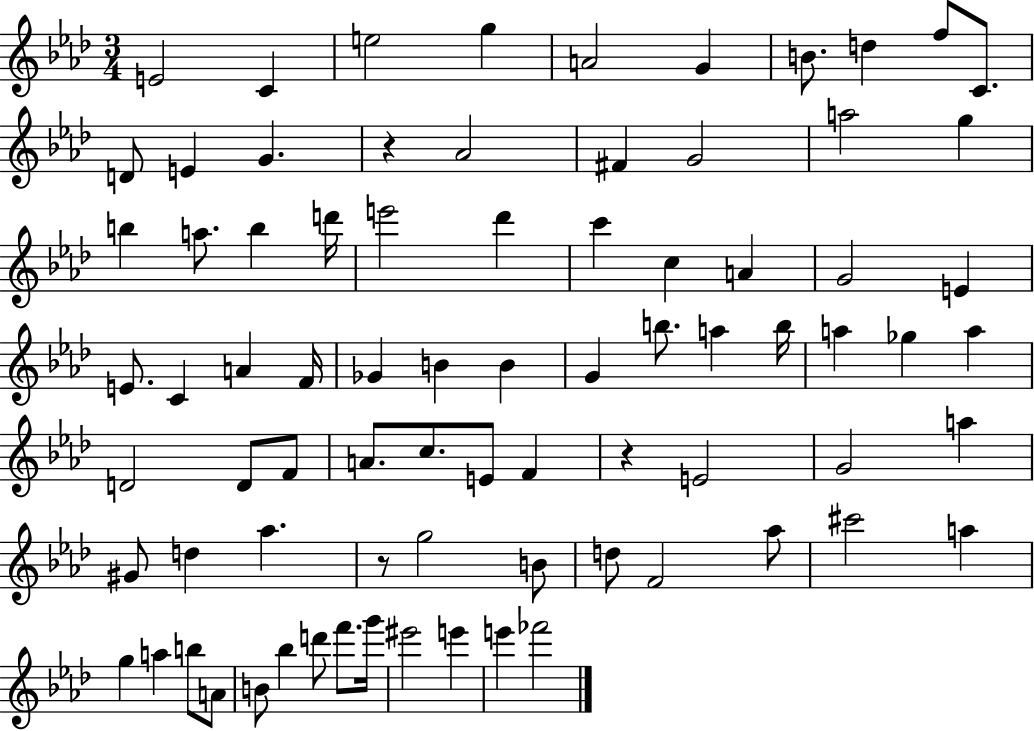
{
  \clef treble
  \numericTimeSignature
  \time 3/4
  \key aes \major
  e'2 c'4 | e''2 g''4 | a'2 g'4 | b'8. d''4 f''8 c'8. | \break d'8 e'4 g'4. | r4 aes'2 | fis'4 g'2 | a''2 g''4 | \break b''4 a''8. b''4 d'''16 | e'''2 des'''4 | c'''4 c''4 a'4 | g'2 e'4 | \break e'8. c'4 a'4 f'16 | ges'4 b'4 b'4 | g'4 b''8. a''4 b''16 | a''4 ges''4 a''4 | \break d'2 d'8 f'8 | a'8. c''8. e'8 f'4 | r4 e'2 | g'2 a''4 | \break gis'8 d''4 aes''4. | r8 g''2 b'8 | d''8 f'2 aes''8 | cis'''2 a''4 | \break g''4 a''4 b''8 a'8 | b'8 bes''4 d'''8 f'''8. g'''16 | eis'''2 e'''4 | e'''4 fes'''2 | \break \bar "|."
}